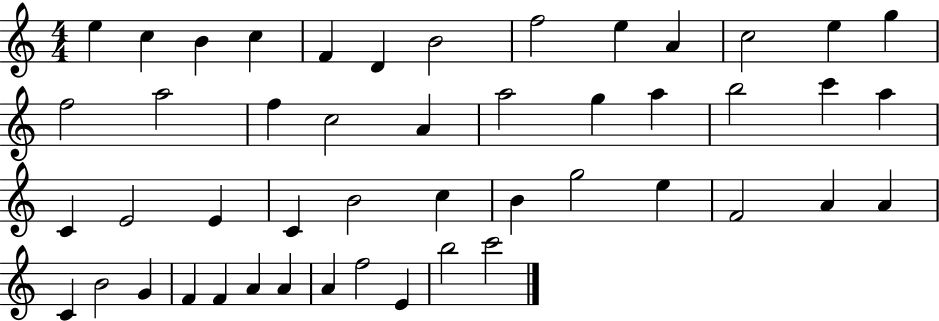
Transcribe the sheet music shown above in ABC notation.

X:1
T:
M:4/4
L:1/8
K:C
e2 c2 B2 c2 | F2 D2 B4 | f4 e2 A2 | c4 e2 g2 |
f4 a4 | f2 c4 A2 | a4 g2 a2 | b4 c'2 a2 |
C2 E4 E2 | C2 B4 c2 | B2 g4 e2 | F4 A2 A2 |
C2 B4 G2 | F2 F2 A2 A2 | A2 f4 E2 | b4 c'4 |]